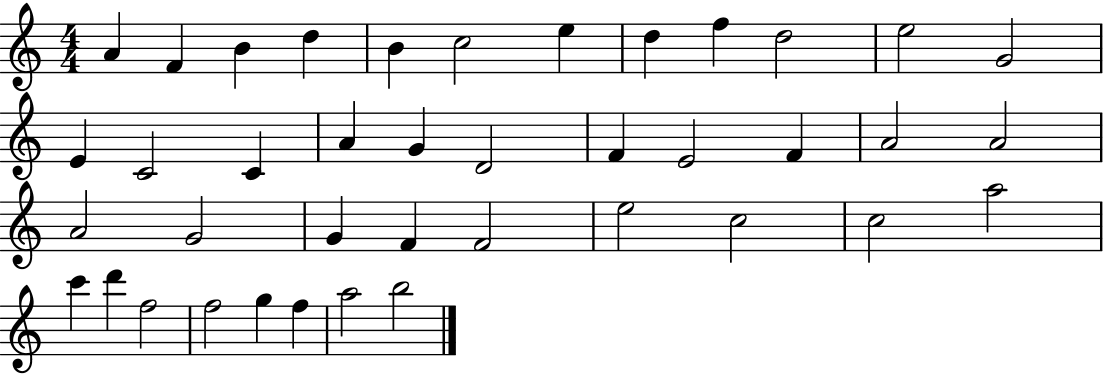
X:1
T:
M:4/4
L:1/8
K:C
A2 F2 B2 d2 | B2 c4 e2 | d2 f2 d4 | e4 G4 |
E2 C4 C2 | A2 G2 D4 | F2 E4 F2 | A4 A4 |
A4 G4 | G2 F2 F4 | e4 c4 | c4 a4 |
c'2 d'2 f4 | f4 g2 f2 | a4 b4 |]